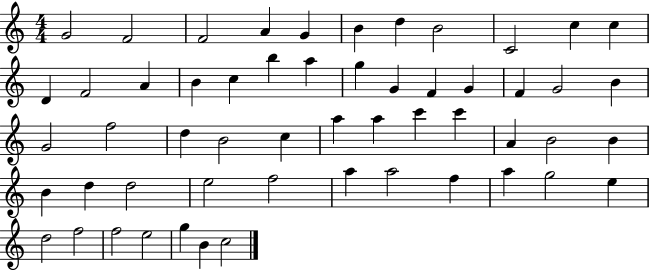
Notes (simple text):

G4/h F4/h F4/h A4/q G4/q B4/q D5/q B4/h C4/h C5/q C5/q D4/q F4/h A4/q B4/q C5/q B5/q A5/q G5/q G4/q F4/q G4/q F4/q G4/h B4/q G4/h F5/h D5/q B4/h C5/q A5/q A5/q C6/q C6/q A4/q B4/h B4/q B4/q D5/q D5/h E5/h F5/h A5/q A5/h F5/q A5/q G5/h E5/q D5/h F5/h F5/h E5/h G5/q B4/q C5/h